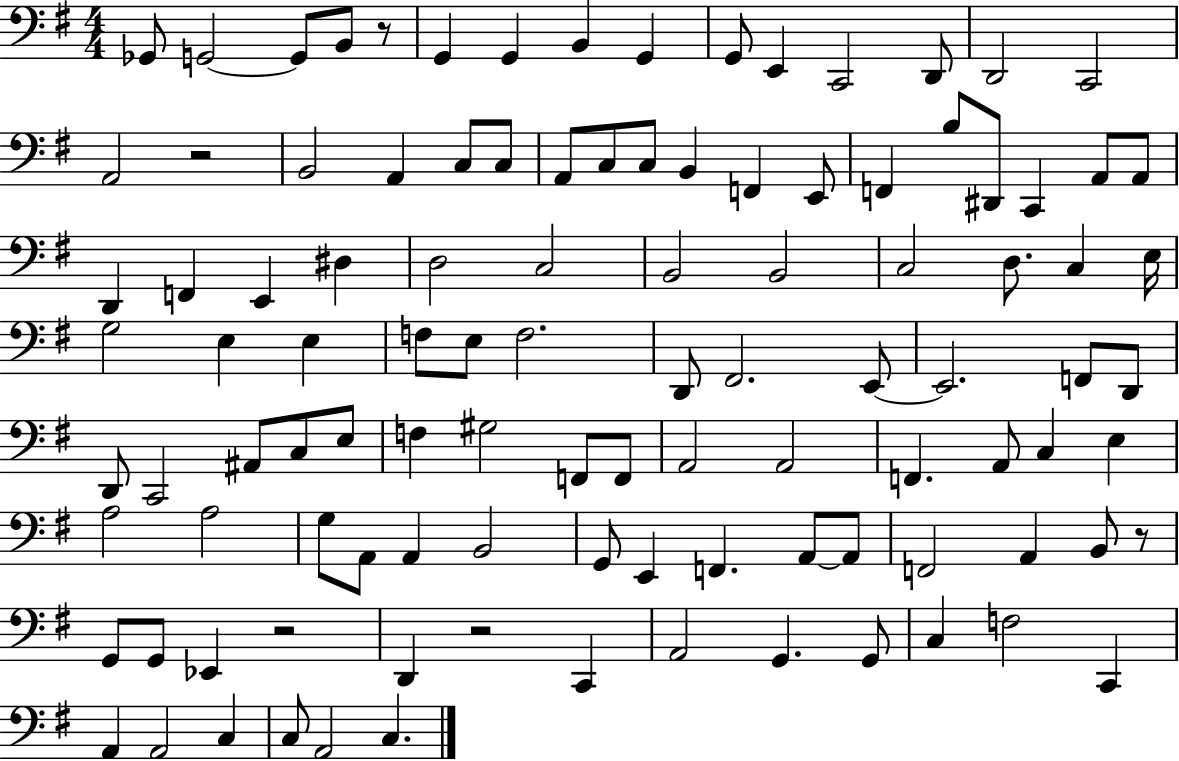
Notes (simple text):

Gb2/e G2/h G2/e B2/e R/e G2/q G2/q B2/q G2/q G2/e E2/q C2/h D2/e D2/h C2/h A2/h R/h B2/h A2/q C3/e C3/e A2/e C3/e C3/e B2/q F2/q E2/e F2/q B3/e D#2/e C2/q A2/e A2/e D2/q F2/q E2/q D#3/q D3/h C3/h B2/h B2/h C3/h D3/e. C3/q E3/s G3/h E3/q E3/q F3/e E3/e F3/h. D2/e F#2/h. E2/e E2/h. F2/e D2/e D2/e C2/h A#2/e C3/e E3/e F3/q G#3/h F2/e F2/e A2/h A2/h F2/q. A2/e C3/q E3/q A3/h A3/h G3/e A2/e A2/q B2/h G2/e E2/q F2/q. A2/e A2/e F2/h A2/q B2/e R/e G2/e G2/e Eb2/q R/h D2/q R/h C2/q A2/h G2/q. G2/e C3/q F3/h C2/q A2/q A2/h C3/q C3/e A2/h C3/q.